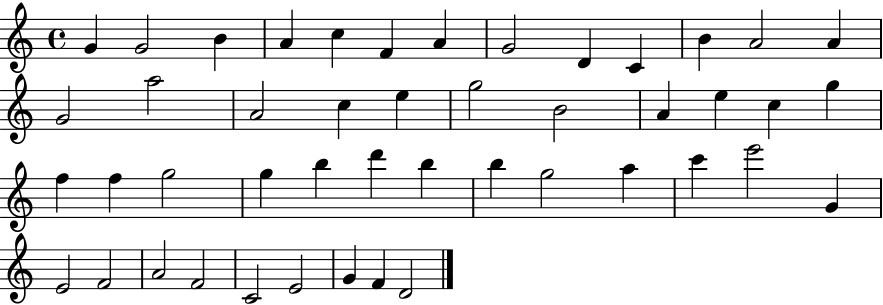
G4/q G4/h B4/q A4/q C5/q F4/q A4/q G4/h D4/q C4/q B4/q A4/h A4/q G4/h A5/h A4/h C5/q E5/q G5/h B4/h A4/q E5/q C5/q G5/q F5/q F5/q G5/h G5/q B5/q D6/q B5/q B5/q G5/h A5/q C6/q E6/h G4/q E4/h F4/h A4/h F4/h C4/h E4/h G4/q F4/q D4/h